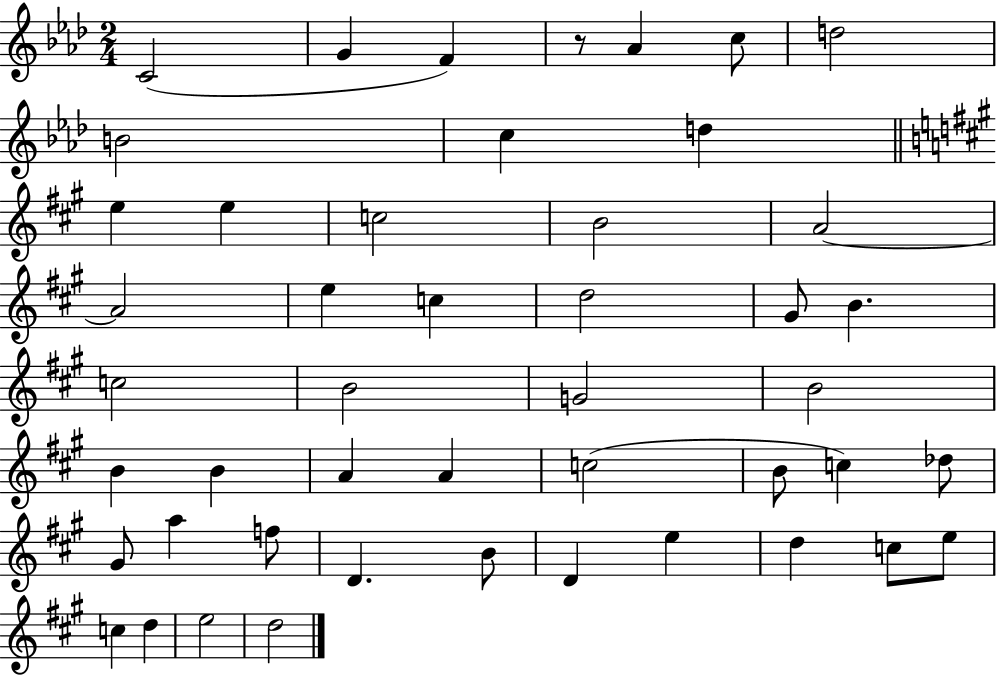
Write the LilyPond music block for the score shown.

{
  \clef treble
  \numericTimeSignature
  \time 2/4
  \key aes \major
  c'2( | g'4 f'4) | r8 aes'4 c''8 | d''2 | \break b'2 | c''4 d''4 | \bar "||" \break \key a \major e''4 e''4 | c''2 | b'2 | a'2~ | \break a'2 | e''4 c''4 | d''2 | gis'8 b'4. | \break c''2 | b'2 | g'2 | b'2 | \break b'4 b'4 | a'4 a'4 | c''2( | b'8 c''4) des''8 | \break gis'8 a''4 f''8 | d'4. b'8 | d'4 e''4 | d''4 c''8 e''8 | \break c''4 d''4 | e''2 | d''2 | \bar "|."
}